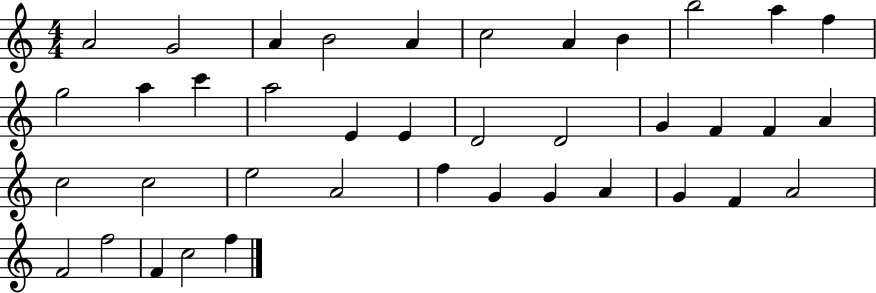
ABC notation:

X:1
T:
M:4/4
L:1/8
K:C
A4 G4 | A2 B4 A2 | c4 A2 B2 | b4 a2 f2 |
g4 a2 c'2 | a4 E2 E2 | D4 D4 | G2 F2 F2 A2 |
c4 c4 | e4 A4 | f2 G2 G2 A2 | G2 F2 A4 |
F4 f4 | F2 c4 f2 |]